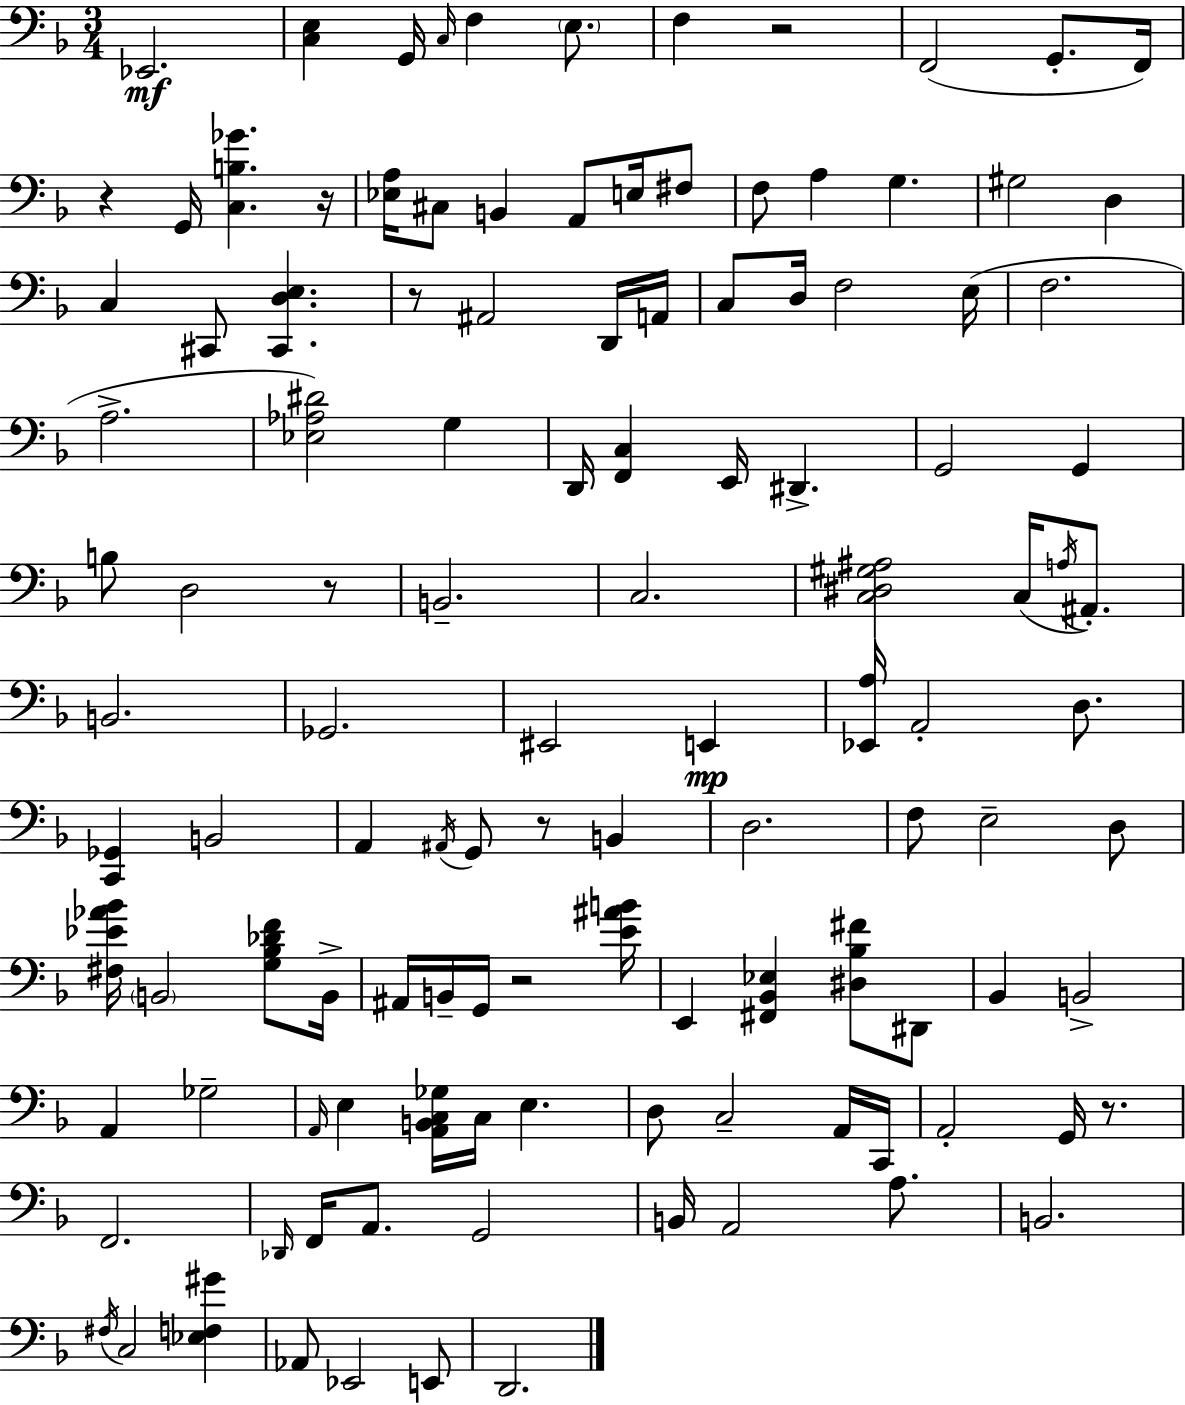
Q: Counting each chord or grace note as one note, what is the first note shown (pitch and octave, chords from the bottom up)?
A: Eb2